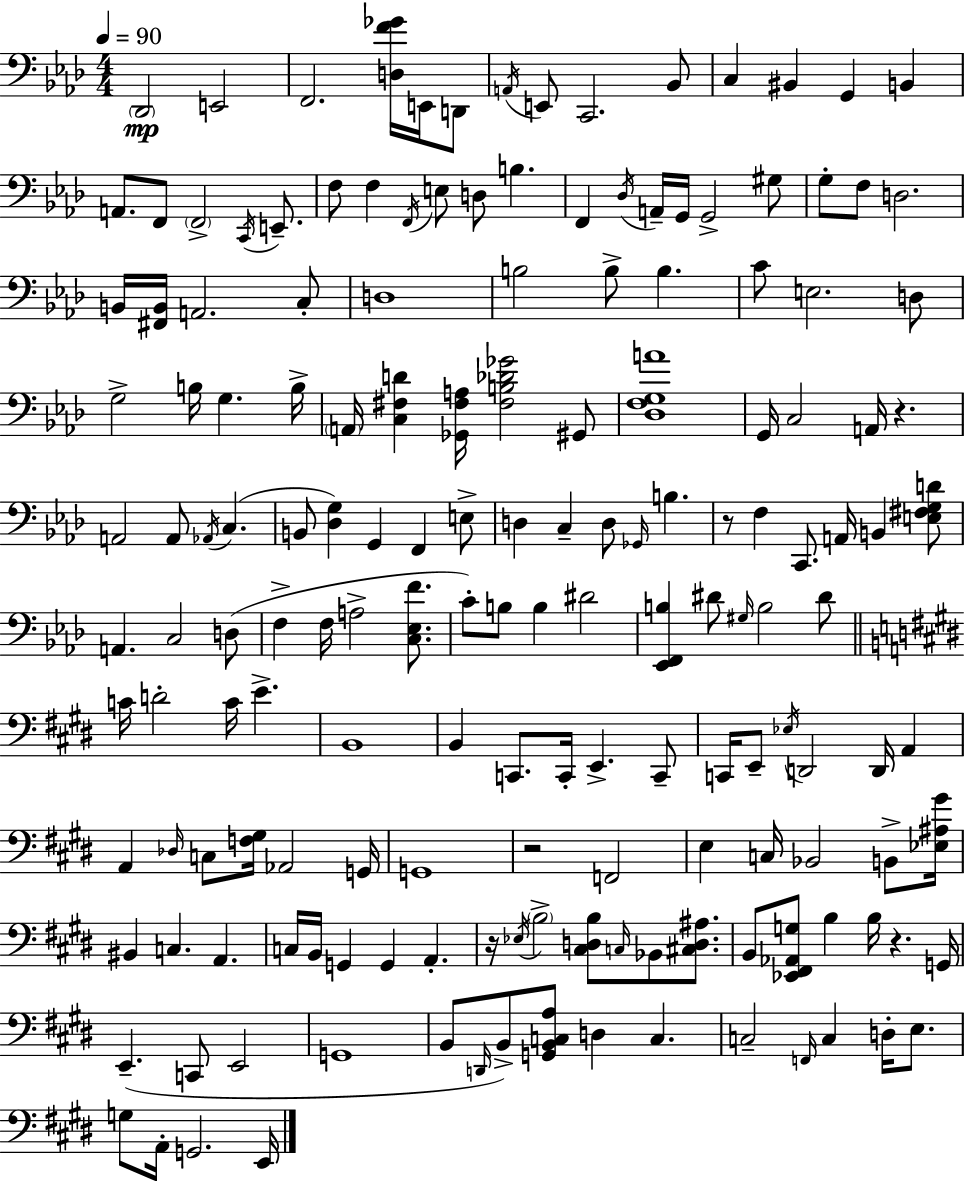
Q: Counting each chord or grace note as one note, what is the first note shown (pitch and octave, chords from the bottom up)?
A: Db2